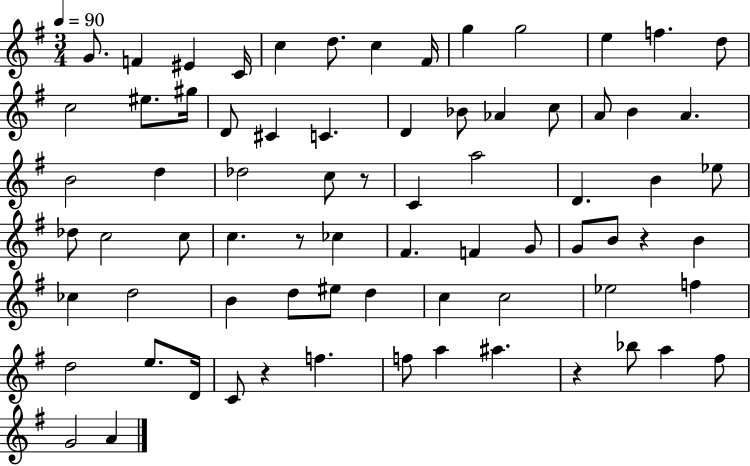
G4/e. F4/q E#4/q C4/s C5/q D5/e. C5/q F#4/s G5/q G5/h E5/q F5/q. D5/e C5/h E#5/e. G#5/s D4/e C#4/q C4/q. D4/q Bb4/e Ab4/q C5/e A4/e B4/q A4/q. B4/h D5/q Db5/h C5/e R/e C4/q A5/h D4/q. B4/q Eb5/e Db5/e C5/h C5/e C5/q. R/e Cb5/q F#4/q. F4/q G4/e G4/e B4/e R/q B4/q Cb5/q D5/h B4/q D5/e E#5/e D5/q C5/q C5/h Eb5/h F5/q D5/h E5/e. D4/s C4/e R/q F5/q. F5/e A5/q A#5/q. R/q Bb5/e A5/q F#5/e G4/h A4/q